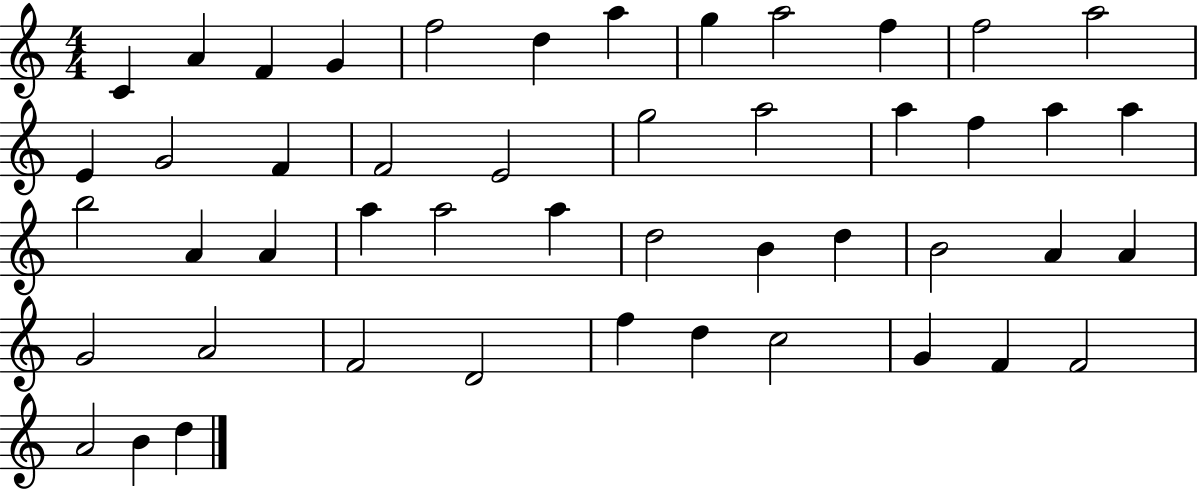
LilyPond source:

{
  \clef treble
  \numericTimeSignature
  \time 4/4
  \key c \major
  c'4 a'4 f'4 g'4 | f''2 d''4 a''4 | g''4 a''2 f''4 | f''2 a''2 | \break e'4 g'2 f'4 | f'2 e'2 | g''2 a''2 | a''4 f''4 a''4 a''4 | \break b''2 a'4 a'4 | a''4 a''2 a''4 | d''2 b'4 d''4 | b'2 a'4 a'4 | \break g'2 a'2 | f'2 d'2 | f''4 d''4 c''2 | g'4 f'4 f'2 | \break a'2 b'4 d''4 | \bar "|."
}